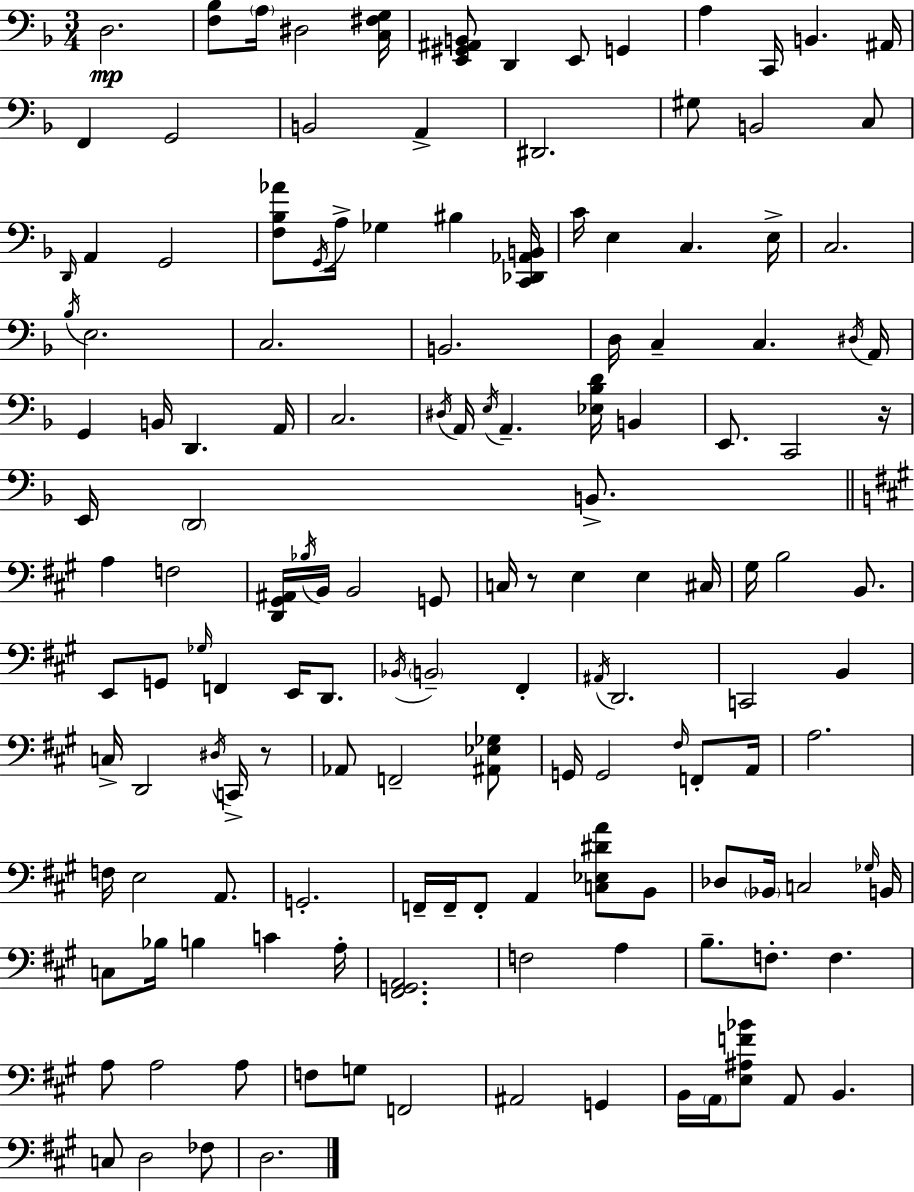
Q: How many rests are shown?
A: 3